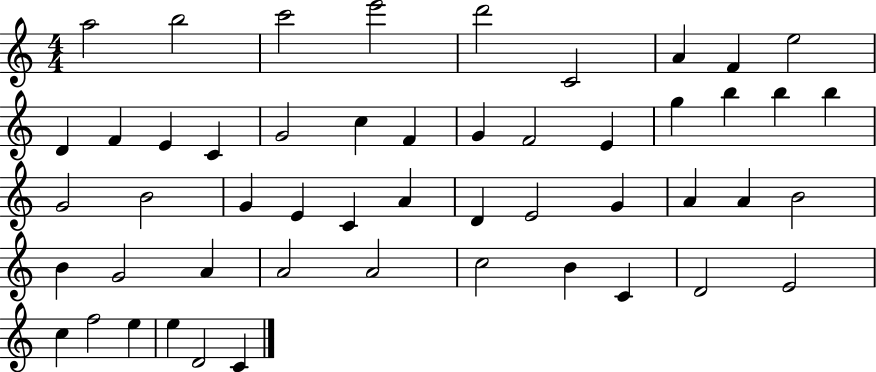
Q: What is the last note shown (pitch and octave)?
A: C4